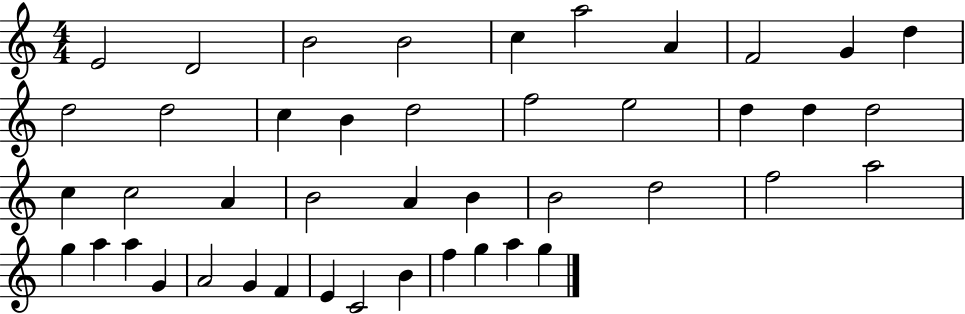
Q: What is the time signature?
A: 4/4